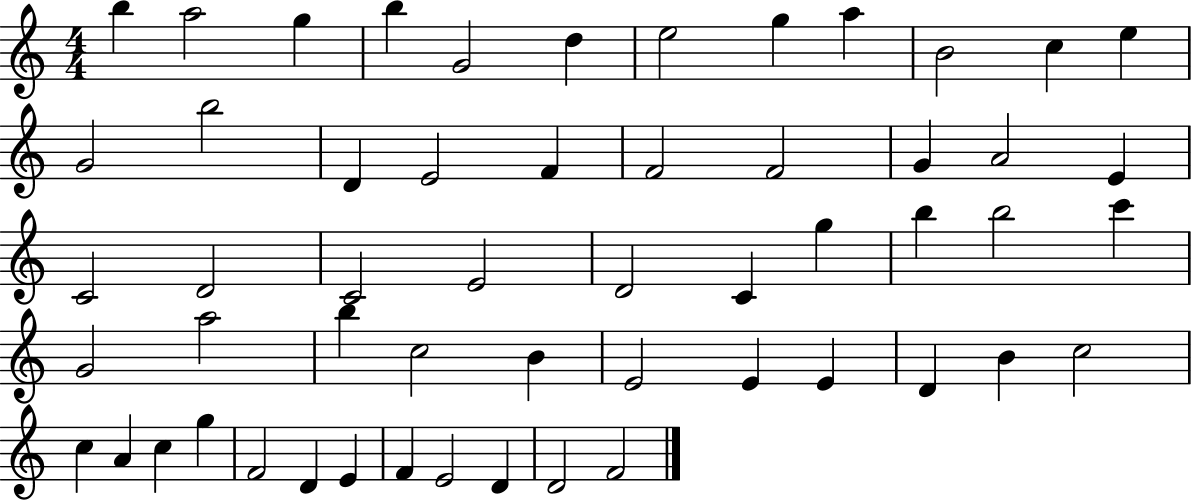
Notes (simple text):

B5/q A5/h G5/q B5/q G4/h D5/q E5/h G5/q A5/q B4/h C5/q E5/q G4/h B5/h D4/q E4/h F4/q F4/h F4/h G4/q A4/h E4/q C4/h D4/h C4/h E4/h D4/h C4/q G5/q B5/q B5/h C6/q G4/h A5/h B5/q C5/h B4/q E4/h E4/q E4/q D4/q B4/q C5/h C5/q A4/q C5/q G5/q F4/h D4/q E4/q F4/q E4/h D4/q D4/h F4/h